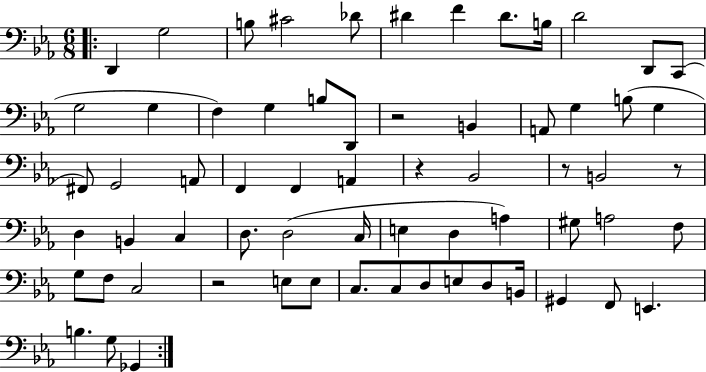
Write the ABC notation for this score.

X:1
T:
M:6/8
L:1/8
K:Eb clef=bass
|: D,,2 G,4 | =B, ^C4 _D | ^D2 F2 ^D3/2 =B,/2 | D4 D,, (C,, |
G,4 G,2 | F,2) G,2 =B, D,, | z4 =B,,2 | =A,, G,2 (=B, G,2 |
^F,,) G,,4 =A,, | F,,2 F,,2 =A,,2 | z2 B,,4 | z =B,,4 z |
D,2 =B,,2 C,2 | D,3/2 (D,4 C,/2 | =E,2 D,2 =A,2) | ^G, =A,4 F, |
G, F, C,4 | z4 =E, =E, | C,3/2 C, D, =E, D, =B,,/2 | ^G,,2 F,, =E,,3 |
=B,3 G, _G,,2 :|